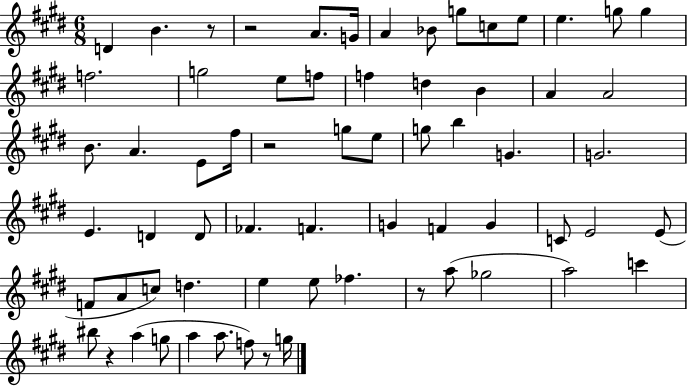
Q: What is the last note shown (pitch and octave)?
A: G5